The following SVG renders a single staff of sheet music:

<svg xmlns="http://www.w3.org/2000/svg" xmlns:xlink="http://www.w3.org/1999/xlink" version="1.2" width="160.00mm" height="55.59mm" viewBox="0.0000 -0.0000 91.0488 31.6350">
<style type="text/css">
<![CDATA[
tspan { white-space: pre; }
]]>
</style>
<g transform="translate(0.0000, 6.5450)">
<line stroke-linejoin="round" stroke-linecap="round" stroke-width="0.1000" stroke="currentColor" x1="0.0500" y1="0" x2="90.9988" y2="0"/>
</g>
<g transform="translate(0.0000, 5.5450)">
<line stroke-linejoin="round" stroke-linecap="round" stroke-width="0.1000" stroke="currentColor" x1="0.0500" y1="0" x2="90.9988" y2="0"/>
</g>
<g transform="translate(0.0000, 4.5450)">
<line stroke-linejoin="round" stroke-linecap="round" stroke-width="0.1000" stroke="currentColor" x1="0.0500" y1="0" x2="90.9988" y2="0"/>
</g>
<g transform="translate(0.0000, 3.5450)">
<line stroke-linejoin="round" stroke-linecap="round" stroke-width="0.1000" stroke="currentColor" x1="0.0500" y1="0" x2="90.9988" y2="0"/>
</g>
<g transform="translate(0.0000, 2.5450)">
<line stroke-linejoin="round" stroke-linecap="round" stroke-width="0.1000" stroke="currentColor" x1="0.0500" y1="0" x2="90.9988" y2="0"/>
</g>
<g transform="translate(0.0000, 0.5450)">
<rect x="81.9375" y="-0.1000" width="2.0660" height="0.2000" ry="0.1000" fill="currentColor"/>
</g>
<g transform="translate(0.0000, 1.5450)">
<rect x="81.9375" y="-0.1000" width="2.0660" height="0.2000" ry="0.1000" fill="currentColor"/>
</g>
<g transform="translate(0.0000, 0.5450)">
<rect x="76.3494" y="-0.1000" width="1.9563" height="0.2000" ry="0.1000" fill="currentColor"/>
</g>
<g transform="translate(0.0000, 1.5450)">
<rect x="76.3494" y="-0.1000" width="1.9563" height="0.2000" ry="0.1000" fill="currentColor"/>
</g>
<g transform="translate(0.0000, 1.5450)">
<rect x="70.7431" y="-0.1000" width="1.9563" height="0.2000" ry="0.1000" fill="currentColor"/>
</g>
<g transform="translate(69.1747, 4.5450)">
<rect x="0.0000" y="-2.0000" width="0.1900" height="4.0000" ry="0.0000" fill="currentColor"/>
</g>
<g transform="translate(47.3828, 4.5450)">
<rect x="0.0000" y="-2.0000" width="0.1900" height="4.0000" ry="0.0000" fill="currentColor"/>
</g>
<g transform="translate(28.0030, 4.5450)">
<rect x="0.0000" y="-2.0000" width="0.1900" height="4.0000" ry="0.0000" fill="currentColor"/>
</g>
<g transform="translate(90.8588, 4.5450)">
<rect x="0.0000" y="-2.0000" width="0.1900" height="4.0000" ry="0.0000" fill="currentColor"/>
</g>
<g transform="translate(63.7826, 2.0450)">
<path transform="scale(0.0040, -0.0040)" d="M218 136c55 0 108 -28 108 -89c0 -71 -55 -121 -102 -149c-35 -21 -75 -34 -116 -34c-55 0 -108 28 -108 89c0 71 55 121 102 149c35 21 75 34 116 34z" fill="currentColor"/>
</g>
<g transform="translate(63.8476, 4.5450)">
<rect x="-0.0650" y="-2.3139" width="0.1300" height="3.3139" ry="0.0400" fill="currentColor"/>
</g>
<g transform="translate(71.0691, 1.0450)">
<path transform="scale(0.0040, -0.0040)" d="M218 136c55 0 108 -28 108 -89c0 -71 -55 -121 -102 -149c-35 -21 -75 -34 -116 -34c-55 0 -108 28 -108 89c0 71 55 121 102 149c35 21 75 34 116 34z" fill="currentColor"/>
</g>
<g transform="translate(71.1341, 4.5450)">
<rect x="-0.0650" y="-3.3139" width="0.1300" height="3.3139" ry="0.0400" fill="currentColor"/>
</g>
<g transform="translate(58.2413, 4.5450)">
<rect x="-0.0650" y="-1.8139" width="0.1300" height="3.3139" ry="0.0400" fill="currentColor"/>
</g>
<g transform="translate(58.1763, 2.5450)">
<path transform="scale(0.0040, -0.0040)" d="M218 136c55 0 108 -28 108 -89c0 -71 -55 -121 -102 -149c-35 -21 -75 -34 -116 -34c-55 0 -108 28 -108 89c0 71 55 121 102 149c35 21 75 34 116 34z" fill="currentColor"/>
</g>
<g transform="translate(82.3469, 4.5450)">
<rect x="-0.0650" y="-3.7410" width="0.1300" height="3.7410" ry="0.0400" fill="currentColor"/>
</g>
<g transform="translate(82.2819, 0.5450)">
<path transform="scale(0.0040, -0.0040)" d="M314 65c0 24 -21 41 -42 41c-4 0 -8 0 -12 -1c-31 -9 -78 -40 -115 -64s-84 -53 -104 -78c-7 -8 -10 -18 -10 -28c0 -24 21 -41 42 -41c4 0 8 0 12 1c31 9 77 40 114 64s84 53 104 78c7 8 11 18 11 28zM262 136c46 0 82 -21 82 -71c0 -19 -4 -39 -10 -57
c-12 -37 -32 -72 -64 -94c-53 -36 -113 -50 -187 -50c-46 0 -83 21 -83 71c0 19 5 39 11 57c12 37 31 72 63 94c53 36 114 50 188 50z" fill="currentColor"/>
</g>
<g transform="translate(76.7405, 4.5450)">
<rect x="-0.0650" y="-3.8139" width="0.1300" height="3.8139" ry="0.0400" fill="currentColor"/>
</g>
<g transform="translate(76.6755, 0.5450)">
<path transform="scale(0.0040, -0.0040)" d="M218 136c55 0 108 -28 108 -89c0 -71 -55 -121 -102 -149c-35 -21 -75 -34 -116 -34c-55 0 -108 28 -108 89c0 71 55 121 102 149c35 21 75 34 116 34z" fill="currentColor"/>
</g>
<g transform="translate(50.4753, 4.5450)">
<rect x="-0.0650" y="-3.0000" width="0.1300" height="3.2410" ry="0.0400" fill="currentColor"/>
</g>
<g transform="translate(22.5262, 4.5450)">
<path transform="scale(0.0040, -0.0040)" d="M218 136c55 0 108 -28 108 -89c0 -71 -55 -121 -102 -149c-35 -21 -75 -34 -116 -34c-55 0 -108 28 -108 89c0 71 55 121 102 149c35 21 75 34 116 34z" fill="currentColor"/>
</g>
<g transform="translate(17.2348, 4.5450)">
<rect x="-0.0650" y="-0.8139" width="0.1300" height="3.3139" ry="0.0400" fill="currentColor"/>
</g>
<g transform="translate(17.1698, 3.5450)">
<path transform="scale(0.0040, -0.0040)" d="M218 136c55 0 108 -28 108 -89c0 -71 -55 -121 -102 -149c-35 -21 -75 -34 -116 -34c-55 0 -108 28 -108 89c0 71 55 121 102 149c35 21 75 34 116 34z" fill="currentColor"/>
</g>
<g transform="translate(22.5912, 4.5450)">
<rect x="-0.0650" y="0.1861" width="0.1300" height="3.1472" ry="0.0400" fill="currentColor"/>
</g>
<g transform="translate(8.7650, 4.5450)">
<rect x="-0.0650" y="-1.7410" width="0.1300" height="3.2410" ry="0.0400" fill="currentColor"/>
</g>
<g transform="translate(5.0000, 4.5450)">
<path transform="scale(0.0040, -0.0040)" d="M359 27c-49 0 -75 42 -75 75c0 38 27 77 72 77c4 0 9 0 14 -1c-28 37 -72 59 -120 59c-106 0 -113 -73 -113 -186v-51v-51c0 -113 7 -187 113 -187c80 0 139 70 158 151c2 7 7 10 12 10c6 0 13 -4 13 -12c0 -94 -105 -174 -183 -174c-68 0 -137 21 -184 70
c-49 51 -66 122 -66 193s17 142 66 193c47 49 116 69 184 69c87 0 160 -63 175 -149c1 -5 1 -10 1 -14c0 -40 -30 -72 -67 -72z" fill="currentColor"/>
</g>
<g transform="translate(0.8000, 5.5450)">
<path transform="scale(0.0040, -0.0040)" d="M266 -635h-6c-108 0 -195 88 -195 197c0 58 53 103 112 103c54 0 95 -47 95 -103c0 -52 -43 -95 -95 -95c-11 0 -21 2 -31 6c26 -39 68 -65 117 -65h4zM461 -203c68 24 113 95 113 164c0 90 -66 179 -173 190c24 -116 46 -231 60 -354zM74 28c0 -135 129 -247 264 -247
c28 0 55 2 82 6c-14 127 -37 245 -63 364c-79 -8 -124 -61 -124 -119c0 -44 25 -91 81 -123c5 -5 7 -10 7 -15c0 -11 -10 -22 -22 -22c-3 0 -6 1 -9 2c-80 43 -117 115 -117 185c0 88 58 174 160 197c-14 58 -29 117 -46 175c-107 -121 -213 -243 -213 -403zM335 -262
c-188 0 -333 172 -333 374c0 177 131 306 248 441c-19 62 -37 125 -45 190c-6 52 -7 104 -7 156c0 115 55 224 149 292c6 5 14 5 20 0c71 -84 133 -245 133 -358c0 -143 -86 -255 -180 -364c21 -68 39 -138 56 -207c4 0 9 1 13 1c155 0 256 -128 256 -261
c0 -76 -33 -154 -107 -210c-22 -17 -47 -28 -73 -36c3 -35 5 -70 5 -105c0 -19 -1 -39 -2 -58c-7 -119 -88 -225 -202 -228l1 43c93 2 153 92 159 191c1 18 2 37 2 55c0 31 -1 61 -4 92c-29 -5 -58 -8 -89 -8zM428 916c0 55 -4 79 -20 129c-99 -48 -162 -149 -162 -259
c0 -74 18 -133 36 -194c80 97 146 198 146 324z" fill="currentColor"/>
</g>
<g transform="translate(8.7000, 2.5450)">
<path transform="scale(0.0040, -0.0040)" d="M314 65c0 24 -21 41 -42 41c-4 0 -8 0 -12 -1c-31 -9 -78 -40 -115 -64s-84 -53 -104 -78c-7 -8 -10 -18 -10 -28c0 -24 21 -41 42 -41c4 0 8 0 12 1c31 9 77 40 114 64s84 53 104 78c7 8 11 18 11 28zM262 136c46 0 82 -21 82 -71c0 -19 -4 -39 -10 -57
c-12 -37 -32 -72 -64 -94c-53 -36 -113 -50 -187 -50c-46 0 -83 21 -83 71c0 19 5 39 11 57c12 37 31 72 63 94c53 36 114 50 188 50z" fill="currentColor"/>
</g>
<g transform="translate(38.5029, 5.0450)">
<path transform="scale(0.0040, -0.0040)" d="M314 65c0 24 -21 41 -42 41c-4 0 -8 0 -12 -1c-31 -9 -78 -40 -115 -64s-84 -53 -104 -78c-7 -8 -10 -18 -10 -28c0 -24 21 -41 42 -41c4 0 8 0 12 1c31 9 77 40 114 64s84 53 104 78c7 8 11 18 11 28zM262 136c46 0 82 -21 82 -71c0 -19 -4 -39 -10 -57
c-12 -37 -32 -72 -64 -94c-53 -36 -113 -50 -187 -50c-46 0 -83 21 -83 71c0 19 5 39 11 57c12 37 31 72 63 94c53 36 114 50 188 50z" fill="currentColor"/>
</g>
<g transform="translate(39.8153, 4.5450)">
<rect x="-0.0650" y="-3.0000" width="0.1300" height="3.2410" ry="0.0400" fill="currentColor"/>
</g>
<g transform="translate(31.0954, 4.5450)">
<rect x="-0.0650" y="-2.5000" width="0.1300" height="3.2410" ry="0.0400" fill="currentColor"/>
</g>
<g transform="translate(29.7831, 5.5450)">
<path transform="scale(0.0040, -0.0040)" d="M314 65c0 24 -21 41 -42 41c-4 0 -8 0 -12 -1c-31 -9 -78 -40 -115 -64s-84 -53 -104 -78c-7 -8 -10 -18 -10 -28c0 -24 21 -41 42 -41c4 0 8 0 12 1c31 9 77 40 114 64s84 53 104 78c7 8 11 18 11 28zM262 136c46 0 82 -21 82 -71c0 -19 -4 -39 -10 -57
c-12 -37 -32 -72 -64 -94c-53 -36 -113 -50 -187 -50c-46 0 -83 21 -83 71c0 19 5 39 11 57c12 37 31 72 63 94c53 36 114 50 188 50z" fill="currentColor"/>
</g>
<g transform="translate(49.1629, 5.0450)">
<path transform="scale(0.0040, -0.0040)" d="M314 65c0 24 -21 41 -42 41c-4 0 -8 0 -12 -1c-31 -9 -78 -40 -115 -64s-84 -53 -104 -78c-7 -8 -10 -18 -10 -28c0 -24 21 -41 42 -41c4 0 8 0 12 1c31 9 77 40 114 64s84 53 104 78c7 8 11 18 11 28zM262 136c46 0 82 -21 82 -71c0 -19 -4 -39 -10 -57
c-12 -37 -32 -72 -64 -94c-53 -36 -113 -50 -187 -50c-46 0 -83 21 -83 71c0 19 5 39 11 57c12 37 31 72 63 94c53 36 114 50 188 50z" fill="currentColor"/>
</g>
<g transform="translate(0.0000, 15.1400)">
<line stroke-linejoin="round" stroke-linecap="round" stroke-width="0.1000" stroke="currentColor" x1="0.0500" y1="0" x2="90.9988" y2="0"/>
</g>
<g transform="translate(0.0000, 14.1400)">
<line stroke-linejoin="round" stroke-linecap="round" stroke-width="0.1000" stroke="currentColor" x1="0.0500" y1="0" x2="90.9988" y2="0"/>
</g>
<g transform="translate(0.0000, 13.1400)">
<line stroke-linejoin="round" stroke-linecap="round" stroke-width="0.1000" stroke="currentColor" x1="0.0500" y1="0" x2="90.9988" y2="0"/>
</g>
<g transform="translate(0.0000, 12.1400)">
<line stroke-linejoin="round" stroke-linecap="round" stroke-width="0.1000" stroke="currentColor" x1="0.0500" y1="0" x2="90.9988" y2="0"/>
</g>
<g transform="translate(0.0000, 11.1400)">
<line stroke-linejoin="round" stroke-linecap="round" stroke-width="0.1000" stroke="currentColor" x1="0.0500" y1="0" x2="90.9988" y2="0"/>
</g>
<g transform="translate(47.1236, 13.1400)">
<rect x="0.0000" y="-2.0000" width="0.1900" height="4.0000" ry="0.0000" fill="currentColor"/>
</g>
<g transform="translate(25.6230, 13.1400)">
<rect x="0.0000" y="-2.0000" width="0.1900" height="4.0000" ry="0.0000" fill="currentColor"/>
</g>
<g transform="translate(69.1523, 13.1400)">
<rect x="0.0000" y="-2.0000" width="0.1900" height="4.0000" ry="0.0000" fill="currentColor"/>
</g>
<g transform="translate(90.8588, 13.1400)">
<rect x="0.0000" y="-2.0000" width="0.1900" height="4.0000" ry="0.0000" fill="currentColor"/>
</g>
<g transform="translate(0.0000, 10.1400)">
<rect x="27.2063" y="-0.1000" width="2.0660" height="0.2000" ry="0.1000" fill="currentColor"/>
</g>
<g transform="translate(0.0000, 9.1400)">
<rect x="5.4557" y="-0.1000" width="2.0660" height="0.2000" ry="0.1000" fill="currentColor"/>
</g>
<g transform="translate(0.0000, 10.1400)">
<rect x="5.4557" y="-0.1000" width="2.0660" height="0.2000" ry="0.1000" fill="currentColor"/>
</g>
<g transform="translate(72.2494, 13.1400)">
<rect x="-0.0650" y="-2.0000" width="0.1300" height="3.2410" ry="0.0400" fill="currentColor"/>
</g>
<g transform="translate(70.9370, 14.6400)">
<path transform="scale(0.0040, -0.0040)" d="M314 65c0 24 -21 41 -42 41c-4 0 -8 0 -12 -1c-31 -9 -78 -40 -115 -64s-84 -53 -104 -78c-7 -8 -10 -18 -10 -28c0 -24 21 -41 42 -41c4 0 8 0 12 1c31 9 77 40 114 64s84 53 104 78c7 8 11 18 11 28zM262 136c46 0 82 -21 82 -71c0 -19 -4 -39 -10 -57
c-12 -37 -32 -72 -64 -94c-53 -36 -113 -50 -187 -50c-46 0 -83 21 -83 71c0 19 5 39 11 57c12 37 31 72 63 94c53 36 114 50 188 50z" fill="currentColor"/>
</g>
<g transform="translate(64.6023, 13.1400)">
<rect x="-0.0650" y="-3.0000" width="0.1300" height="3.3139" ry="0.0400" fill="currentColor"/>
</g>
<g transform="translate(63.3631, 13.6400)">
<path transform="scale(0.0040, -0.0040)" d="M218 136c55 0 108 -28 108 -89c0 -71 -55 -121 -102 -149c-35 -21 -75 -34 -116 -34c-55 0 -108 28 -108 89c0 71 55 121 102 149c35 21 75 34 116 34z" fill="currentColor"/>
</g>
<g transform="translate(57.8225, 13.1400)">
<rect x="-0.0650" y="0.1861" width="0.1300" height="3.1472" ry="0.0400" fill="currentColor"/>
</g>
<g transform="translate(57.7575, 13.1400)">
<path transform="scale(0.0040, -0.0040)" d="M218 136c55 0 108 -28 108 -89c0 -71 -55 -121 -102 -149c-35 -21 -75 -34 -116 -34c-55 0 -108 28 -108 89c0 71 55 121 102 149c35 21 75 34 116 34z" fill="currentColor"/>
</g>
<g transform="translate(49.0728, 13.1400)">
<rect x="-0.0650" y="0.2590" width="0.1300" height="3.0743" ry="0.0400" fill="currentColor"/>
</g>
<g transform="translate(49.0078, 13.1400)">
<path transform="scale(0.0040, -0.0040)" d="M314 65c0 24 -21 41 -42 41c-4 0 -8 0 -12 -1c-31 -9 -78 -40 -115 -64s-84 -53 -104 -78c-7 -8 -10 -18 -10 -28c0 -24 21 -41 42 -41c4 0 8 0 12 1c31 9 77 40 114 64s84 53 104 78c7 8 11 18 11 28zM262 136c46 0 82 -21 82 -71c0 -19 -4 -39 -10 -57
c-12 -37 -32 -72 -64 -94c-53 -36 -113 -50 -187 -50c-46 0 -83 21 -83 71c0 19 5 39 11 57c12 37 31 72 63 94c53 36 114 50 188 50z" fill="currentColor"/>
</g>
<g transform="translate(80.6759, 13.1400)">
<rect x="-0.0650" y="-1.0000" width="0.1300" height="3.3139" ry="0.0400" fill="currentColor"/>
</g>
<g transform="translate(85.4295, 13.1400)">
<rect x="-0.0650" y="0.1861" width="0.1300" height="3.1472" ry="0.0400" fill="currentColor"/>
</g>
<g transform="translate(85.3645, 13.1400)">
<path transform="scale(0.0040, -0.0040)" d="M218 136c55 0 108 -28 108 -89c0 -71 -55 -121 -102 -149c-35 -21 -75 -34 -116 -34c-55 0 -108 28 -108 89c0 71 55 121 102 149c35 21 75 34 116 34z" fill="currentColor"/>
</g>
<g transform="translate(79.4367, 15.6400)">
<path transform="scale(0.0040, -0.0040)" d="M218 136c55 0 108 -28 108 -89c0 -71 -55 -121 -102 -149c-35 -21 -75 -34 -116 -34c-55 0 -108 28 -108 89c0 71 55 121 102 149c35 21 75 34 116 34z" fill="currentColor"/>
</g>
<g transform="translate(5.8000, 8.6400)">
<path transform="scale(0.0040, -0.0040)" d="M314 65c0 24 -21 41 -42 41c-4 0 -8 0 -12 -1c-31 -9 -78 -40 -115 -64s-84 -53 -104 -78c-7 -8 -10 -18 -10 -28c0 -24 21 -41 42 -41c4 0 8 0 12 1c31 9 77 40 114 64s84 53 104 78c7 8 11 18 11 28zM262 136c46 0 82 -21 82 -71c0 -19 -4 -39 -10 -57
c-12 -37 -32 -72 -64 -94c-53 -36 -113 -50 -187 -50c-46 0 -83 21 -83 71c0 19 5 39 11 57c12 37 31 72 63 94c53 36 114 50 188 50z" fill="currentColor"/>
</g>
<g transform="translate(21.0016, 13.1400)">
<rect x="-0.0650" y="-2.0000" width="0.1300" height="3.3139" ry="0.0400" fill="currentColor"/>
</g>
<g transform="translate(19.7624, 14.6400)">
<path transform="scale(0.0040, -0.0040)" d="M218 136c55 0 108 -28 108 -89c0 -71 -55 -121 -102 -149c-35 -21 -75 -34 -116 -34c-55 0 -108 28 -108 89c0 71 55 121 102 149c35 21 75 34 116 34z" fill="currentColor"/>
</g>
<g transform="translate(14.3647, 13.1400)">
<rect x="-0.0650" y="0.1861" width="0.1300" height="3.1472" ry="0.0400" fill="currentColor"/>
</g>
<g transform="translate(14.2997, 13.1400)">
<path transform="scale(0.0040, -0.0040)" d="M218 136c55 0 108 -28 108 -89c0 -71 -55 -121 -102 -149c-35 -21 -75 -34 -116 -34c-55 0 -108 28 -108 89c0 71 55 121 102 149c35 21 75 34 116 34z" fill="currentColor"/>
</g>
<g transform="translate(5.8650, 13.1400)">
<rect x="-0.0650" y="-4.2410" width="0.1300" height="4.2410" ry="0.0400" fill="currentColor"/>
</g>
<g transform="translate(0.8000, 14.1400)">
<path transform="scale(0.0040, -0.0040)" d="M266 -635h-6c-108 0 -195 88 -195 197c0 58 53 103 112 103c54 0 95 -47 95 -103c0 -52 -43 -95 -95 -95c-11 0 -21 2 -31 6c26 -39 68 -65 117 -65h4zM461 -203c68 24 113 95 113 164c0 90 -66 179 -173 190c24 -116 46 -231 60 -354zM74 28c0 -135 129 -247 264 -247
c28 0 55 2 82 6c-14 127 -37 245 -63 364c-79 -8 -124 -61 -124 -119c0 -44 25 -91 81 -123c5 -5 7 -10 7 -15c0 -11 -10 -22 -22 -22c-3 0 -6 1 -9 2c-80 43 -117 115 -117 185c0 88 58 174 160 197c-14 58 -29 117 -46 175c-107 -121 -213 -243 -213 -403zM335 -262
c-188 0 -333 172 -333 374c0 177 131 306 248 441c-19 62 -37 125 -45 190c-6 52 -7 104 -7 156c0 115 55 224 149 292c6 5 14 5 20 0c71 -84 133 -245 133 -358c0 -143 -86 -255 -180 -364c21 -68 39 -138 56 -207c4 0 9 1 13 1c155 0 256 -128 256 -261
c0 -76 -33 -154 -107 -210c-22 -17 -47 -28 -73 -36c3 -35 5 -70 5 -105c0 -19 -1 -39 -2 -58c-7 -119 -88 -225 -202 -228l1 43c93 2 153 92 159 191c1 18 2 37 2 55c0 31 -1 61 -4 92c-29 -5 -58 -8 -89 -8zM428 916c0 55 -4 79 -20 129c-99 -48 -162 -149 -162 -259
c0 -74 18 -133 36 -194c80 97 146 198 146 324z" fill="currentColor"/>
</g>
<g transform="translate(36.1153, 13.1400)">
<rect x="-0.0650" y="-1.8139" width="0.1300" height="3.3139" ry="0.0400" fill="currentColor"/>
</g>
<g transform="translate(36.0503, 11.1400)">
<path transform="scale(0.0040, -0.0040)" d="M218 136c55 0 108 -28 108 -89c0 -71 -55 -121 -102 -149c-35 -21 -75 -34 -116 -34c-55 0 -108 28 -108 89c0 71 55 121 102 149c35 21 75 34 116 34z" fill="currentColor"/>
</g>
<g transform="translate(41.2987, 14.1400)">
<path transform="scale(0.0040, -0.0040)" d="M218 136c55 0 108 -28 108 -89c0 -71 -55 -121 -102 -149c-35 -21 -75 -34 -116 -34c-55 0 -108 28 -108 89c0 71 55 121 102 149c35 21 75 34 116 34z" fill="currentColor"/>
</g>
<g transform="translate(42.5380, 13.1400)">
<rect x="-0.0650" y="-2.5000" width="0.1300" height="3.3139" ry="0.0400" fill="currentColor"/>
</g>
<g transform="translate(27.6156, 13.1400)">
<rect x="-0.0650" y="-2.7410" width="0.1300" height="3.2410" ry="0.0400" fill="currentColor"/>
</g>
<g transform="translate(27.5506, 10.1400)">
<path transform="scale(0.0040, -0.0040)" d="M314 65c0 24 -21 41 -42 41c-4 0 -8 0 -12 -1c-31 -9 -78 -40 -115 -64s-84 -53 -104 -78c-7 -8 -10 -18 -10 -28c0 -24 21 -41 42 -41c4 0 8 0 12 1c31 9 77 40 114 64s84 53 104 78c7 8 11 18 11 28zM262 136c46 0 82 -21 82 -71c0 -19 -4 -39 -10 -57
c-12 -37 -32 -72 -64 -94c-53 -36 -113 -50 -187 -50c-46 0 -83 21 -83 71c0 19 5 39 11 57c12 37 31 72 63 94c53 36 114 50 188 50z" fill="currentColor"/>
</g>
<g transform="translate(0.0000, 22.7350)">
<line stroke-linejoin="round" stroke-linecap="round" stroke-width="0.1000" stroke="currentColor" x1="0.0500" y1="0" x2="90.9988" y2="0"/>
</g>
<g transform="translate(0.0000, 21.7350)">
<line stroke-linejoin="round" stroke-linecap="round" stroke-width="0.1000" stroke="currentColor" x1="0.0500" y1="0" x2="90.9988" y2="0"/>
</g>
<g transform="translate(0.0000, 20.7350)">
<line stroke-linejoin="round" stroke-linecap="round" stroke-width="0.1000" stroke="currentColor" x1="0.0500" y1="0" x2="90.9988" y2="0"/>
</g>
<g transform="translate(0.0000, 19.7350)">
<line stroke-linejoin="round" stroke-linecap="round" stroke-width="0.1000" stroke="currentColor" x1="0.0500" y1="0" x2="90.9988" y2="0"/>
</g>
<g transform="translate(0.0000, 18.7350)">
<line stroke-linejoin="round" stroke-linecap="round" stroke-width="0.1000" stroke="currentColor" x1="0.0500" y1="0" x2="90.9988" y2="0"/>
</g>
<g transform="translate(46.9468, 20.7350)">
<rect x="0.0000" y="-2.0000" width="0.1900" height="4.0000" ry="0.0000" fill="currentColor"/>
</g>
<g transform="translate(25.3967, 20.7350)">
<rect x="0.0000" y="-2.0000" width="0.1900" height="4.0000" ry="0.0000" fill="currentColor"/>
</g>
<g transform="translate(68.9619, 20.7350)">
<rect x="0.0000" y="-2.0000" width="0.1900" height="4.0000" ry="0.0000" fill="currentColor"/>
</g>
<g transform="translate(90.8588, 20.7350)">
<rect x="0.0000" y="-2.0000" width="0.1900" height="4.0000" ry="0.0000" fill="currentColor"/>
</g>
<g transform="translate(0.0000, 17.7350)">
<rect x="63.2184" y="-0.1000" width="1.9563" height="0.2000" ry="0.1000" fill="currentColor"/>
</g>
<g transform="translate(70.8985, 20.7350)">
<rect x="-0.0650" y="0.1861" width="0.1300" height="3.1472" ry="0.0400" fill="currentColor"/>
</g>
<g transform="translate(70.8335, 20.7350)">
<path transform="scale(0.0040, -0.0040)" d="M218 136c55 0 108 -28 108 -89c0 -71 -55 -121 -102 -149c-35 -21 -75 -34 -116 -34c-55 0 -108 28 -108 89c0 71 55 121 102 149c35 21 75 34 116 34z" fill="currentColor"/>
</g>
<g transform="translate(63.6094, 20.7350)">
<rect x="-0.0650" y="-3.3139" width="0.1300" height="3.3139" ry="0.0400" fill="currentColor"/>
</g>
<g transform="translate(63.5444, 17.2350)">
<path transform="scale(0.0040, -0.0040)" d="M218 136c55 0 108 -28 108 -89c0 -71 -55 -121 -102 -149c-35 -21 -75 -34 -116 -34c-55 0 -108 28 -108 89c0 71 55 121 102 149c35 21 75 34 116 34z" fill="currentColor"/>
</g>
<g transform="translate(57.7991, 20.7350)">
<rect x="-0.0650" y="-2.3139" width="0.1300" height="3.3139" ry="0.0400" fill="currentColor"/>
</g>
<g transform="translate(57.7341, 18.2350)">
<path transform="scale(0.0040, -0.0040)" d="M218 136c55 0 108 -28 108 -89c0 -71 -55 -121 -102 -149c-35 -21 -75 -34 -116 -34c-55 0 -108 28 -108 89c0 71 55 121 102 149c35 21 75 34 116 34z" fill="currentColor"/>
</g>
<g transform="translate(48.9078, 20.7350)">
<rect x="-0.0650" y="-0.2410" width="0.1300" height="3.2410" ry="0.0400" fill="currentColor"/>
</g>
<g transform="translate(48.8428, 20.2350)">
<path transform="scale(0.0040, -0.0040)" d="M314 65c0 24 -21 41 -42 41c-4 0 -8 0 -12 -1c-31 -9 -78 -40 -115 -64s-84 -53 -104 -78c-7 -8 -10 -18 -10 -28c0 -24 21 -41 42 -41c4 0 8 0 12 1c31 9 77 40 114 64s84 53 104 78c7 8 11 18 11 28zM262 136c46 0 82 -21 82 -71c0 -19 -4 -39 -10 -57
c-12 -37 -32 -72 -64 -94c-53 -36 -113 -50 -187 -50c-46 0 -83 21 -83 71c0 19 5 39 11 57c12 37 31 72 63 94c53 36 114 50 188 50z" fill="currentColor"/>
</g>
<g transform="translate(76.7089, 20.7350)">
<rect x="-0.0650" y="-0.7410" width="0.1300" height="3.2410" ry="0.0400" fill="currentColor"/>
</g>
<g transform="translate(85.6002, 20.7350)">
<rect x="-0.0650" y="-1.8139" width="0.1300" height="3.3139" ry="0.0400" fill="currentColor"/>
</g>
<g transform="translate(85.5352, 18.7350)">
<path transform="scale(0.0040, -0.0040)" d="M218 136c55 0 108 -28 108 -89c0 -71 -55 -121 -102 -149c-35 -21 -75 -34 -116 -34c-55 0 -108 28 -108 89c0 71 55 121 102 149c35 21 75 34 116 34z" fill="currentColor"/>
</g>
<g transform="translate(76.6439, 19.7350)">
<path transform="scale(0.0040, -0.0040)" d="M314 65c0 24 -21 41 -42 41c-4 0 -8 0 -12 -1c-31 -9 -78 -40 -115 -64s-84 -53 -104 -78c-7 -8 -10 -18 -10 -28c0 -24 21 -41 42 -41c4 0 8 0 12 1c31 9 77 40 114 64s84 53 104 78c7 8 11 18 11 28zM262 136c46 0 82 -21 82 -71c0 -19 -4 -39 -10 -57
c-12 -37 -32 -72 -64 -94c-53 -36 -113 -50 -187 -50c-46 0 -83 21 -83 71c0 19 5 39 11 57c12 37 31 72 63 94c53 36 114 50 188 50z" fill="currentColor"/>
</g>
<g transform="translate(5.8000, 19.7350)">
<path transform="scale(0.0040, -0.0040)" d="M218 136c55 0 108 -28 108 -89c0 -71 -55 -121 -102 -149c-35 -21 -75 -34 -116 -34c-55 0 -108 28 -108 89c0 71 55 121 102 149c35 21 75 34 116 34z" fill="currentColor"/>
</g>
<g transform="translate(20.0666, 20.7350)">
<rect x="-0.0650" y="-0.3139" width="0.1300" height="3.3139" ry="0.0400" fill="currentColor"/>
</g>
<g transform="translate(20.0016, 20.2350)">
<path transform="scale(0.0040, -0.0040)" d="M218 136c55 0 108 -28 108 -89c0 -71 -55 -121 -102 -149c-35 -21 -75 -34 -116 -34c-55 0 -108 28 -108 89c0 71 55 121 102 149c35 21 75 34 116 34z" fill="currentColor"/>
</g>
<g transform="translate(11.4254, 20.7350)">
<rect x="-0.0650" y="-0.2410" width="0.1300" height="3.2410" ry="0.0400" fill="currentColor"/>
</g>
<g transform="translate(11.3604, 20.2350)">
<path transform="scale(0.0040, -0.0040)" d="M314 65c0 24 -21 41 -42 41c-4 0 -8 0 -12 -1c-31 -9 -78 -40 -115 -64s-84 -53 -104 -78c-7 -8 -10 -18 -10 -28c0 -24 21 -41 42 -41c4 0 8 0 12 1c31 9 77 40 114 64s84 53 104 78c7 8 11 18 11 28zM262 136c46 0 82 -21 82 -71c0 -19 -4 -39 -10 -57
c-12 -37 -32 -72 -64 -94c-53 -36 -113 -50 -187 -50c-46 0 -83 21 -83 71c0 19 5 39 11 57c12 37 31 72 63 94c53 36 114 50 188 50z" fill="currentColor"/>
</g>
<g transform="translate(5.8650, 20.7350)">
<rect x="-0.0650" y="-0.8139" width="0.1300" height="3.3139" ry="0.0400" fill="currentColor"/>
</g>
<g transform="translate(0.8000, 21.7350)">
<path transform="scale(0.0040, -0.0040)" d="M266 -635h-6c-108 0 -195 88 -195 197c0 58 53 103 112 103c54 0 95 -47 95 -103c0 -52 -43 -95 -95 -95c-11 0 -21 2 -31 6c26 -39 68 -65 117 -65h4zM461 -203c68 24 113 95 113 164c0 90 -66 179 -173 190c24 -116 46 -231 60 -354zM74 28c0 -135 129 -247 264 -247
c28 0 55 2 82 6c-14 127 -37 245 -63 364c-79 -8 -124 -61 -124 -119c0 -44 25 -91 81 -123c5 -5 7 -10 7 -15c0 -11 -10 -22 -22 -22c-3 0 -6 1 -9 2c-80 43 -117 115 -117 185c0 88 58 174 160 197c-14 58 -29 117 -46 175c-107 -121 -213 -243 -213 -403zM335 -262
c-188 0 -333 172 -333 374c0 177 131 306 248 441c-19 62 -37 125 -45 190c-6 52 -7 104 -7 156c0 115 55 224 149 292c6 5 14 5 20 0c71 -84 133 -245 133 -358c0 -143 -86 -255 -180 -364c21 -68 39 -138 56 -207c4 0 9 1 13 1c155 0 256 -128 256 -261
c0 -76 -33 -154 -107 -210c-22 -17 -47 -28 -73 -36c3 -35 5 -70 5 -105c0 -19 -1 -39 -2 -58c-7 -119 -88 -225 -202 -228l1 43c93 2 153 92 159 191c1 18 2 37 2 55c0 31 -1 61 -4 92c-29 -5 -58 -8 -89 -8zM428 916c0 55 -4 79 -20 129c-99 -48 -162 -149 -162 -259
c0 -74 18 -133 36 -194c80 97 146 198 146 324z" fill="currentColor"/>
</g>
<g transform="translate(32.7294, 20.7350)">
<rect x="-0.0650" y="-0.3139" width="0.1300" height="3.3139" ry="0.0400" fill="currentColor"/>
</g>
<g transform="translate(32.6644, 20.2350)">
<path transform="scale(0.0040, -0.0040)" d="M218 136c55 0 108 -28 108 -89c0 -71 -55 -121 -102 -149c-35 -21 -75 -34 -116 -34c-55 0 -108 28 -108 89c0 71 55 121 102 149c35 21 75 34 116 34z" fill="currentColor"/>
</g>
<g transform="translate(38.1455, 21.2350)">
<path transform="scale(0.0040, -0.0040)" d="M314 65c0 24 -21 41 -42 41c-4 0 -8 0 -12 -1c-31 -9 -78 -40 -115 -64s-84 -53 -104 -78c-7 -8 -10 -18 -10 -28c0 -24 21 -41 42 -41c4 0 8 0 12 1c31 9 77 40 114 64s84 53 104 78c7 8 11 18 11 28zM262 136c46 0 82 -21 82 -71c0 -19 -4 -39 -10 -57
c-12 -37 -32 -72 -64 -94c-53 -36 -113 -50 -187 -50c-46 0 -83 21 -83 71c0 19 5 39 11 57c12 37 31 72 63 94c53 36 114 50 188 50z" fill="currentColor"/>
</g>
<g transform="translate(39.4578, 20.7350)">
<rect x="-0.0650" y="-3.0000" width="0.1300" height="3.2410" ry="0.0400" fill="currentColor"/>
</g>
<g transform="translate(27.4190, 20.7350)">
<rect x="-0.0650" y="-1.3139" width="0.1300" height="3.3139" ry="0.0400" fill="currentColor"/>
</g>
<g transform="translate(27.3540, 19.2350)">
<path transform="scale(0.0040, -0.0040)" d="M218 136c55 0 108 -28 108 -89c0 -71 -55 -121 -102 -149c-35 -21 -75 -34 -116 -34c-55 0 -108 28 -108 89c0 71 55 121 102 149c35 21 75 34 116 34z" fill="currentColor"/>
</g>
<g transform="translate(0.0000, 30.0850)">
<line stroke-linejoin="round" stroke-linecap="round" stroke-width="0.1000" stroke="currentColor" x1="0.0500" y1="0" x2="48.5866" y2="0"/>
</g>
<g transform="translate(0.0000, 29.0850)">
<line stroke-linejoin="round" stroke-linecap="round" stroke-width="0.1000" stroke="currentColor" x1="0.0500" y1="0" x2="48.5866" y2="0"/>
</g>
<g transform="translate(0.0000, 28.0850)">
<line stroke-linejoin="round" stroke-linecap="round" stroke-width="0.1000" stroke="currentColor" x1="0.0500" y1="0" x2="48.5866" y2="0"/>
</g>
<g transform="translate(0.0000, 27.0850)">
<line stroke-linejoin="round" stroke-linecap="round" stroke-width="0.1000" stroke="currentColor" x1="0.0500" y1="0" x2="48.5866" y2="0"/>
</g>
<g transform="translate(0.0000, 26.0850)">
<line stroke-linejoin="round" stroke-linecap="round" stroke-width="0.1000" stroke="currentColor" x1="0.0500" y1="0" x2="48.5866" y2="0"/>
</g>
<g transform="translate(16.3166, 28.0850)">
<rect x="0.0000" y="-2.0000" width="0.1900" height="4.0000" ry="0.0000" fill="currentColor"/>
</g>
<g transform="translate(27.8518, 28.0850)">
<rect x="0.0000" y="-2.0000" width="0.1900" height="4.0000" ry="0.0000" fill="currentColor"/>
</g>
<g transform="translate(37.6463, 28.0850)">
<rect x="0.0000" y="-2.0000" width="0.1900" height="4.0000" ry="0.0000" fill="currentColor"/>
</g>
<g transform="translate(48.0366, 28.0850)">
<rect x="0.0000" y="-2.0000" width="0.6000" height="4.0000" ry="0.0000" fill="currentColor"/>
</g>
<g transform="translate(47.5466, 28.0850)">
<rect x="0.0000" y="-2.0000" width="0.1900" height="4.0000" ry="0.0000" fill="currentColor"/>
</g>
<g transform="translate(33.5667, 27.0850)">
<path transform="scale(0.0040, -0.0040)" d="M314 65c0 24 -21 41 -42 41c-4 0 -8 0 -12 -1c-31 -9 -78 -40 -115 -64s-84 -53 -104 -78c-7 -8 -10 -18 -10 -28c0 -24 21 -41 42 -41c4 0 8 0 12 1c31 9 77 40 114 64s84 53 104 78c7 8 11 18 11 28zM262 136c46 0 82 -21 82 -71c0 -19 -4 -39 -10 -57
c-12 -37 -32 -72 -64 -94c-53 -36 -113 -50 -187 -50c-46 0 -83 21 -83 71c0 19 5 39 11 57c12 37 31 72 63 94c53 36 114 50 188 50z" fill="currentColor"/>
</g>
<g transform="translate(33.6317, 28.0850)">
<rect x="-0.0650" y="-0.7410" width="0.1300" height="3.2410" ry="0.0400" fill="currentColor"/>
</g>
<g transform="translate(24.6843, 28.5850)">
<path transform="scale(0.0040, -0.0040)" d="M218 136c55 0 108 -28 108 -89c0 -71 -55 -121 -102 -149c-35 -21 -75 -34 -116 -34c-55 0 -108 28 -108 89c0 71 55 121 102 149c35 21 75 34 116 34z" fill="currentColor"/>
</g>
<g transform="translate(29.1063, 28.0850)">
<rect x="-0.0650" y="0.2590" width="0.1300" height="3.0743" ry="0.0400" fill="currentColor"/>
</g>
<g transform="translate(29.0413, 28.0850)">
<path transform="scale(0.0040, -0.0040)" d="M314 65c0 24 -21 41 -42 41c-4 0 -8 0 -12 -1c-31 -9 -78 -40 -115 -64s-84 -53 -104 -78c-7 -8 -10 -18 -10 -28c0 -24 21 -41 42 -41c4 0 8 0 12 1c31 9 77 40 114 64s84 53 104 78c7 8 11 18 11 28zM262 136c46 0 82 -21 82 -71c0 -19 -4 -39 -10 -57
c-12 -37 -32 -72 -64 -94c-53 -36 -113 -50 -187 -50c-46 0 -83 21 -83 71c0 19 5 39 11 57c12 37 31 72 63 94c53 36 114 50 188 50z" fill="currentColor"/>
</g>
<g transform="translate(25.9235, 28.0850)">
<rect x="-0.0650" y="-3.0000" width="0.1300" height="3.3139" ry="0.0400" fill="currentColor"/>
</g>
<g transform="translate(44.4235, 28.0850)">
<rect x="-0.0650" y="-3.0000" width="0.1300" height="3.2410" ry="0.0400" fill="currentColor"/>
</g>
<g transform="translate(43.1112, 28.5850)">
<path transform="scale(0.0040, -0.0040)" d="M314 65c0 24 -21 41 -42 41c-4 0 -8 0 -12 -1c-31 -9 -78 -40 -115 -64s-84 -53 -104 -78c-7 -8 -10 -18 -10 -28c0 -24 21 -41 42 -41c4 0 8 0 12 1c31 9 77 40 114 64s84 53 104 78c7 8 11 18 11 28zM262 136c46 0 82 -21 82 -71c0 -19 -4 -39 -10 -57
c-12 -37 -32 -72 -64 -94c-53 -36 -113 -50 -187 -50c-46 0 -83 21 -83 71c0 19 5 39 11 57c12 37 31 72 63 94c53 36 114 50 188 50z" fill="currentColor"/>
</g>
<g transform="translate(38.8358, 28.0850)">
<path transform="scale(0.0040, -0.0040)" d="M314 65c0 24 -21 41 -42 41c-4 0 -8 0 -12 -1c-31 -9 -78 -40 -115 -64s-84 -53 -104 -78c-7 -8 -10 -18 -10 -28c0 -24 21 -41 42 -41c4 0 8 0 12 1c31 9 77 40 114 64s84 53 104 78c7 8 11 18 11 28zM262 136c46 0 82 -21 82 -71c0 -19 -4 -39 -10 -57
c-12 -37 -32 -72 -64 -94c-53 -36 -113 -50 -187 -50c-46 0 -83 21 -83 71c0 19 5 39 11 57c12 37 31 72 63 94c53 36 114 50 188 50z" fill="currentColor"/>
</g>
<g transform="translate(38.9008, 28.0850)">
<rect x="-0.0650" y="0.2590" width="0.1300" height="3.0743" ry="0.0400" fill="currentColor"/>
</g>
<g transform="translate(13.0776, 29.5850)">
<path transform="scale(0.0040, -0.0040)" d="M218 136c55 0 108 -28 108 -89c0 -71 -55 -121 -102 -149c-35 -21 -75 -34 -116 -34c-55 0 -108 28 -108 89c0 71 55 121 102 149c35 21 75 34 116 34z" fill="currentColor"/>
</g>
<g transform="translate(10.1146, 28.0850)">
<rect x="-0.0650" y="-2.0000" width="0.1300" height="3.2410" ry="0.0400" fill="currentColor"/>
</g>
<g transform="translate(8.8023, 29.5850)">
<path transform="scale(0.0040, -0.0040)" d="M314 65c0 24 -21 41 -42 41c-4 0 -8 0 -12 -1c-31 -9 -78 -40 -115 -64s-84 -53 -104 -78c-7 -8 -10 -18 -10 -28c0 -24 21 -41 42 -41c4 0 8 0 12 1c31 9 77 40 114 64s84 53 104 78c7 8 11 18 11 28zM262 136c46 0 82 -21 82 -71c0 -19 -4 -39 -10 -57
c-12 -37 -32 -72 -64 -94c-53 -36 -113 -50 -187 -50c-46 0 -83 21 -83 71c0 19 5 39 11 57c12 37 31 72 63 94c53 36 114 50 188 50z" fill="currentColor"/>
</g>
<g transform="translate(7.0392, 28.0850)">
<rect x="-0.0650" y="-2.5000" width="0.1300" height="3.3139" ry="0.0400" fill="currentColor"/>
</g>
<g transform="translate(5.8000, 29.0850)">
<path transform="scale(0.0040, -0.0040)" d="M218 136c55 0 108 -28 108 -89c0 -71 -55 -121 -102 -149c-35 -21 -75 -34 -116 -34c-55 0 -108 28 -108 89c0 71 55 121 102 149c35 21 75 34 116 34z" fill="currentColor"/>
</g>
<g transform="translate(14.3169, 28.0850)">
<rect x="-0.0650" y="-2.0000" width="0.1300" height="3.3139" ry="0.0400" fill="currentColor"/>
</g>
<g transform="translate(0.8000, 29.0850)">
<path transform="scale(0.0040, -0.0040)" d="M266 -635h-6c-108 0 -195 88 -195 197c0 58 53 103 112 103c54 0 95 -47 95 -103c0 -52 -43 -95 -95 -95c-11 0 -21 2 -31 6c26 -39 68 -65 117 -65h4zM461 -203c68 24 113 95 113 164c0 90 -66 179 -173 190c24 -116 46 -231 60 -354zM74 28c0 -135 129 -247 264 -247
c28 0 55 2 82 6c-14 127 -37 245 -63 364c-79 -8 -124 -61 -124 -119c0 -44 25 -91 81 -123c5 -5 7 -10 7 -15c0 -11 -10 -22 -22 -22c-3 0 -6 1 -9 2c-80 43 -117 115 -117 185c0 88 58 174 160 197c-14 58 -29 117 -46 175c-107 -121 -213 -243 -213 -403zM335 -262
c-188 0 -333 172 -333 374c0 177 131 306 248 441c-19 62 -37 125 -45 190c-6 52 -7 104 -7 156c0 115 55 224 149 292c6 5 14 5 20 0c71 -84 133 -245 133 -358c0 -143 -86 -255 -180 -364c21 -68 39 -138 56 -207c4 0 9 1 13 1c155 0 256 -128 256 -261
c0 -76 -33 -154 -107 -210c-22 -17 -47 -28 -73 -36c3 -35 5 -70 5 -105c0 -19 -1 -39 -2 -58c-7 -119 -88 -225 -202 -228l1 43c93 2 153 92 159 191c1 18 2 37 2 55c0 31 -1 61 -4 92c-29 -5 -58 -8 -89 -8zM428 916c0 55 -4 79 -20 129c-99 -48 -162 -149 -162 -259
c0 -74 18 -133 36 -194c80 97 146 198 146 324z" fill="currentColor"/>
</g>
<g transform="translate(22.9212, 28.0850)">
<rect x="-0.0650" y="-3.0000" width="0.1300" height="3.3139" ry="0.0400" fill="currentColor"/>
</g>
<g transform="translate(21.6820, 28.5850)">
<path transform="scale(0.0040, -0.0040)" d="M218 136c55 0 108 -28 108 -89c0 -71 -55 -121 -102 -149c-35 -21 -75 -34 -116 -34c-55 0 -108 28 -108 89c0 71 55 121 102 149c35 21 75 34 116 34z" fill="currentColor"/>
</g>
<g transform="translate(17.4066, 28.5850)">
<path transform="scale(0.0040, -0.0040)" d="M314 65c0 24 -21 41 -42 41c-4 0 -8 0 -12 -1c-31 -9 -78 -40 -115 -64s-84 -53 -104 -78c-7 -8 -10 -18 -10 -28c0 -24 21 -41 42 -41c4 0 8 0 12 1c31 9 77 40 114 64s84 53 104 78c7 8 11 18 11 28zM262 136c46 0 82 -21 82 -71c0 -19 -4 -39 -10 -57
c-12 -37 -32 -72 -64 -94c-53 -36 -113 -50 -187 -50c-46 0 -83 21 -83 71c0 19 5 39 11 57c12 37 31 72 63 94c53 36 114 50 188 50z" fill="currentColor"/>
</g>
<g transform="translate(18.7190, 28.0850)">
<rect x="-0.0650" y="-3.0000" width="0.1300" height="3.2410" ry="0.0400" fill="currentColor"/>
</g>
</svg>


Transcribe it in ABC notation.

X:1
T:
M:C
L:1/8
K:C
f4 d2 B2 | G4 A4 | A4 f2 g2 | b2 c'2 c'4 |
d'4 B2 F2 | a4 f2 G2 | B4 B2 A2 | F4 D2 B2 |
d2 c4 c2 | e2 c2 A4 | c4 g2 b2 | B2 d4 f2 |
G2 F4 F2 | A4 A2 A2 | B4 d4 | B4 A4 |]